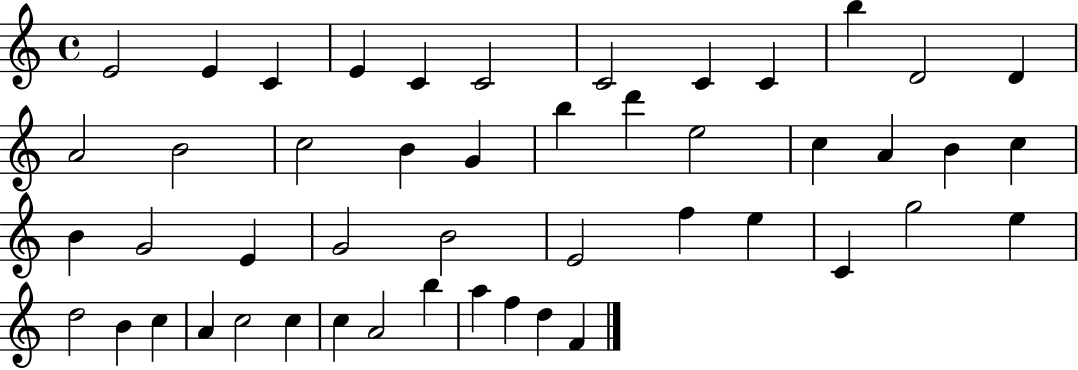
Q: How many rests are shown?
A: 0